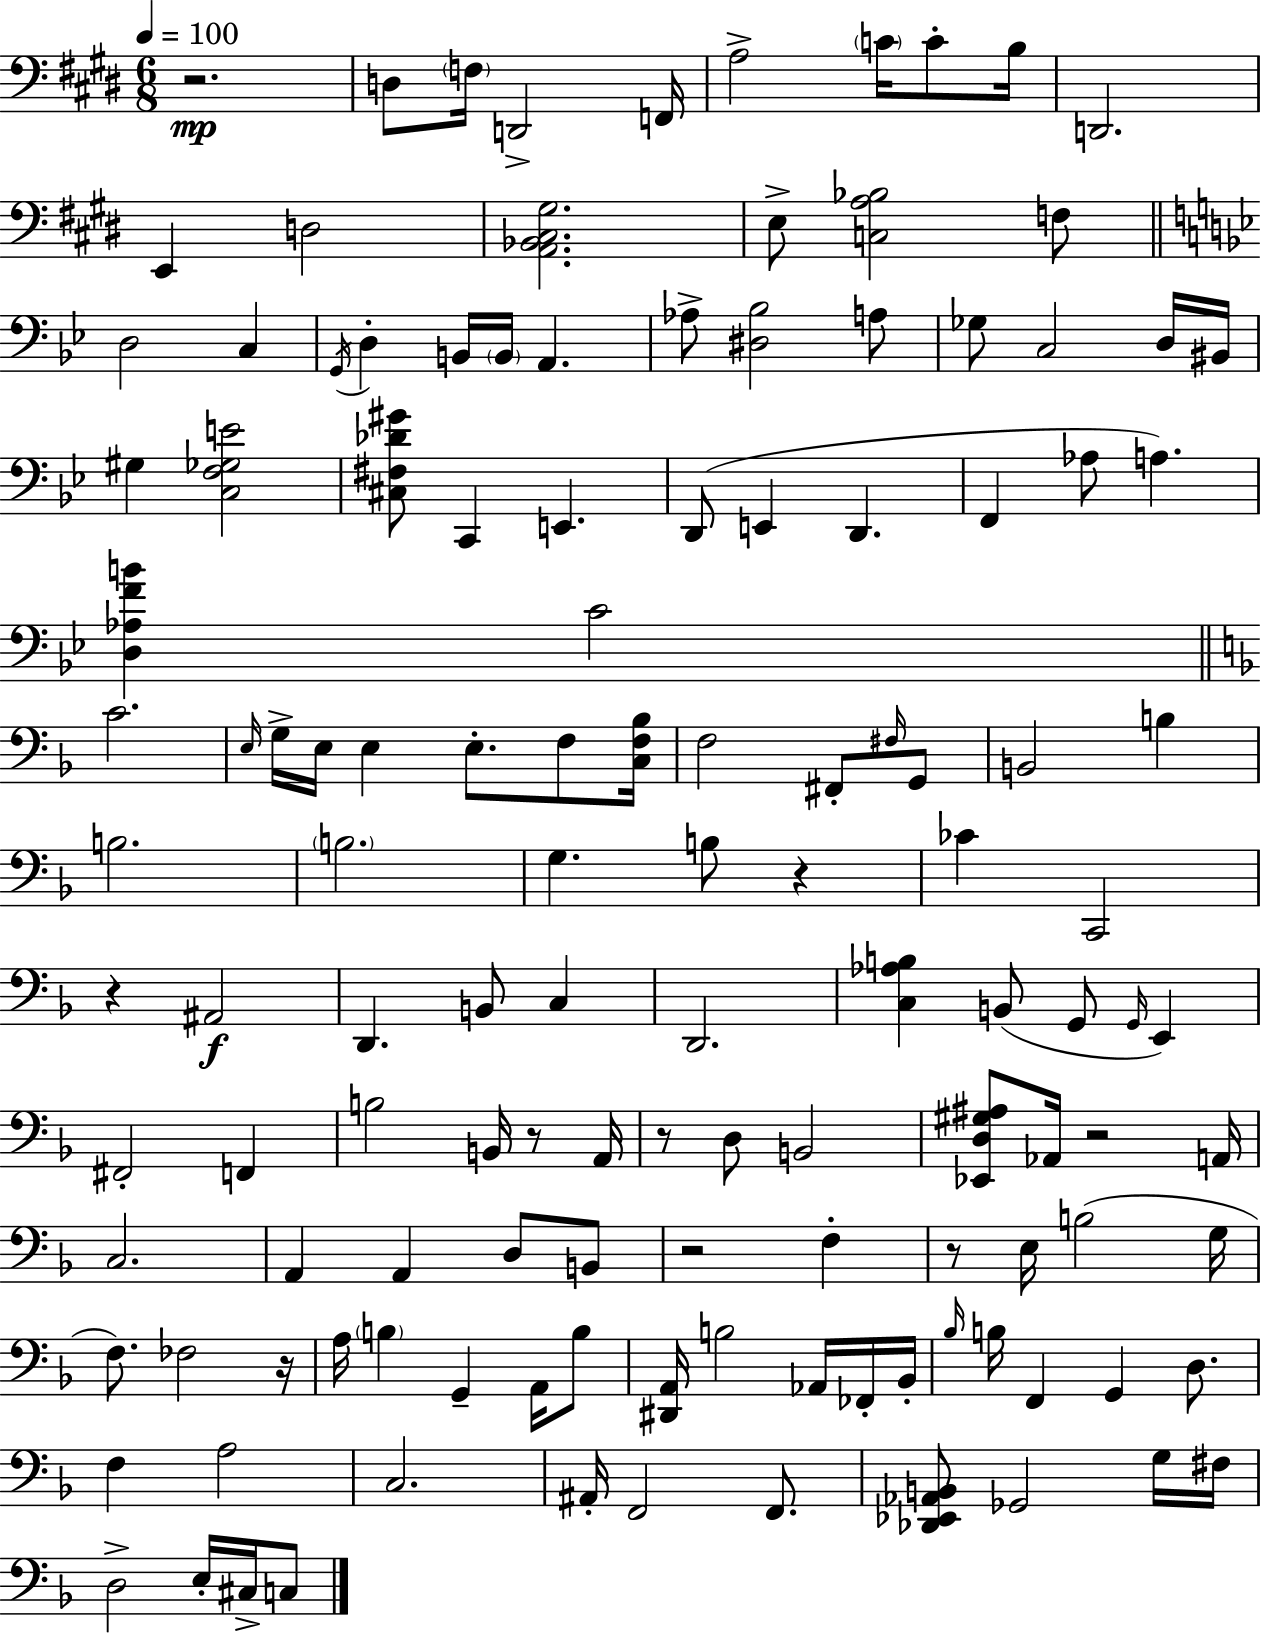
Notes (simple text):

R/h. D3/e F3/s D2/h F2/s A3/h C4/s C4/e B3/s D2/h. E2/q D3/h [A2,Bb2,C#3,G#3]/h. E3/e [C3,A3,Bb3]/h F3/e D3/h C3/q {G2/s} D3/q B2/s B2/s A2/q. Ab3/e [D#3,Bb3]/h A3/e Gb3/e C3/h D3/s B#2/s G#3/q [C3,F3,Gb3,E4]/h [C#3,F#3,Db4,G#4]/e C2/q E2/q. D2/e E2/q D2/q. F2/q Ab3/e A3/q. [D3,Ab3,F4,B4]/q C4/h C4/h. {E3/s} G3/s E3/s E3/q E3/e. F3/e [C3,F3,Bb3]/s F3/h F#2/e {F#3/s} G2/e B2/h B3/q B3/h. B3/h. G3/q. B3/e R/q Cb4/q C2/h R/q A#2/h D2/q. B2/e C3/q D2/h. [C3,Ab3,B3]/q B2/e G2/e {G2/s} E2/q F#2/h F2/q B3/h B2/s R/e A2/s R/e D3/e B2/h [Eb2,D3,G#3,A#3]/e Ab2/s R/h A2/s C3/h. A2/q A2/q D3/e B2/e R/h F3/q R/e E3/s B3/h G3/s F3/e. Fb3/h R/s A3/s B3/q G2/q A2/s B3/e [D#2,A2]/s B3/h Ab2/s Fb2/s Bb2/s {Bb3/s} B3/s F2/q G2/q D3/e. F3/q A3/h C3/h. A#2/s F2/h F2/e. [Db2,Eb2,Ab2,B2]/e Gb2/h G3/s F#3/s D3/h E3/s C#3/s C3/e